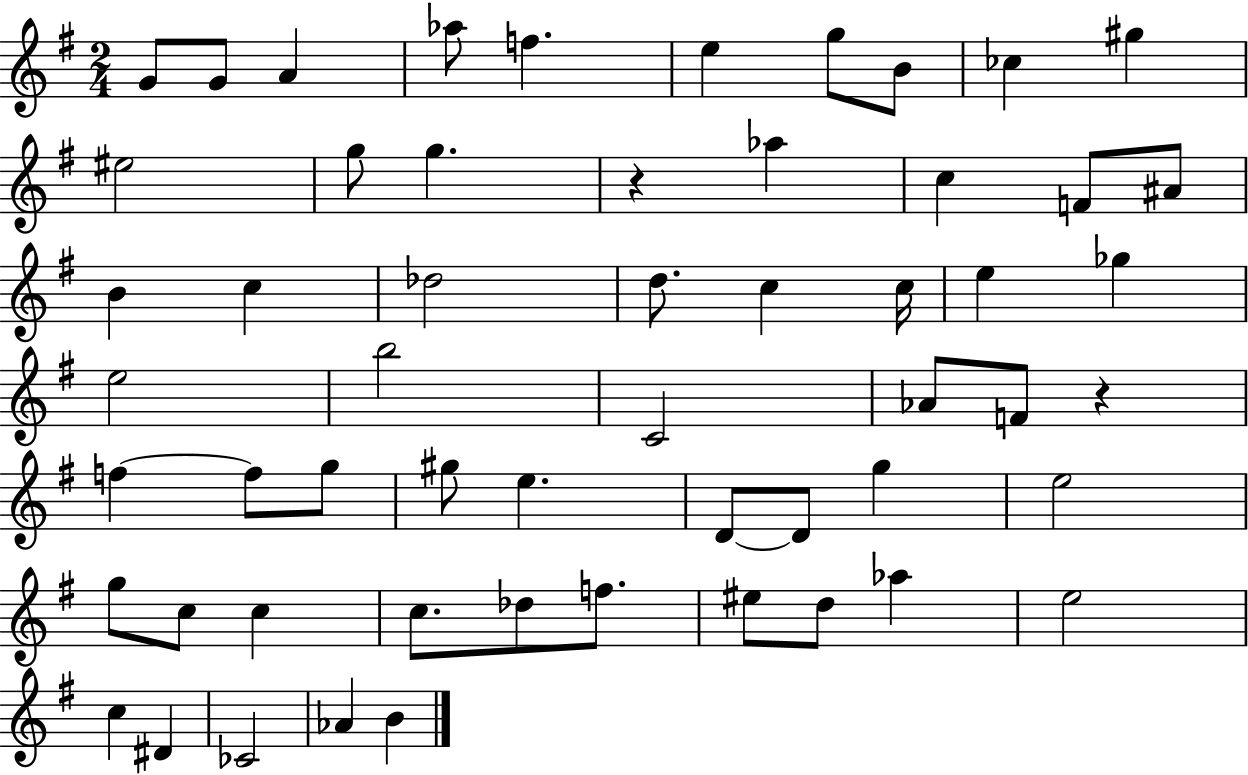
G4/e G4/e A4/q Ab5/e F5/q. E5/q G5/e B4/e Cb5/q G#5/q E#5/h G5/e G5/q. R/q Ab5/q C5/q F4/e A#4/e B4/q C5/q Db5/h D5/e. C5/q C5/s E5/q Gb5/q E5/h B5/h C4/h Ab4/e F4/e R/q F5/q F5/e G5/e G#5/e E5/q. D4/e D4/e G5/q E5/h G5/e C5/e C5/q C5/e. Db5/e F5/e. E#5/e D5/e Ab5/q E5/h C5/q D#4/q Cb4/h Ab4/q B4/q